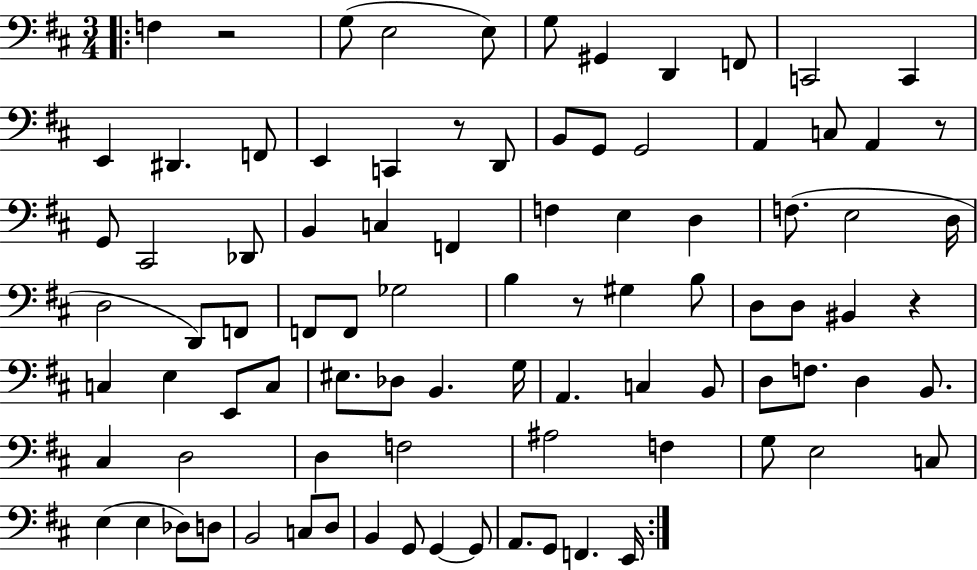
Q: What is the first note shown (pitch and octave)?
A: F3